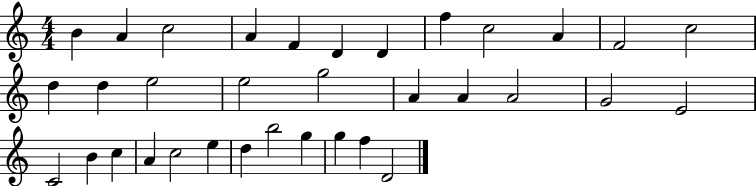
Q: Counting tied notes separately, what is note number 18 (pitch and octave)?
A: A4